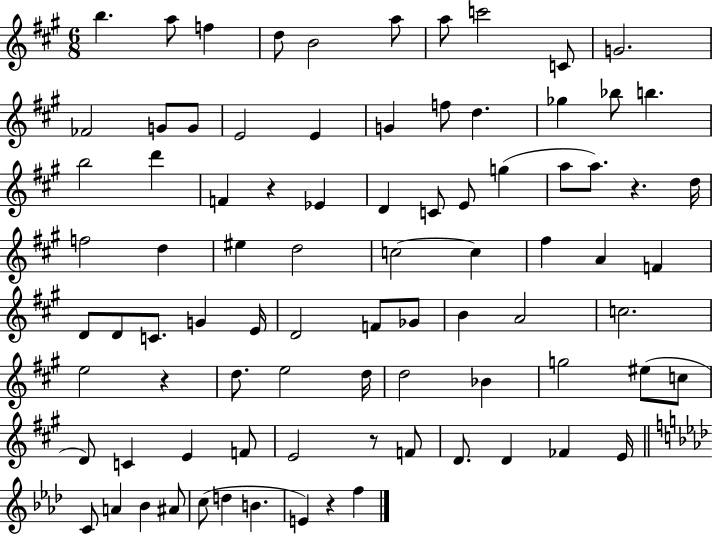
X:1
T:
M:6/8
L:1/8
K:A
b3 a =f2 | d B4 a | a =c'4 =C | =G6 |
_F4 =G =G | E4 E2 | =G2 =f d3 | _g2 _b =b3 |
b4 d'2 | =F2 z2 _E2 | D2 =C E (=g2 | a a3/2) z3 d/2 |
=f4 d2 | ^e2 d4 | =c4- =c2 | f2 A2 =F2 |
D D =C3/2 =G2 E/2 | D4 =F _G | B2 A4 | =c6 |
e4 z2 | d3/2 e4 d/2 | d4 _B2 | =g4 (^e =c |
D) =C2 E2 =F | E4 z =F | D3/2 D2 _F2 E/2 ||
K:Ab
C =A2 B2 ^A | (c =d2 =B3 | =E2) z2 f2 |]